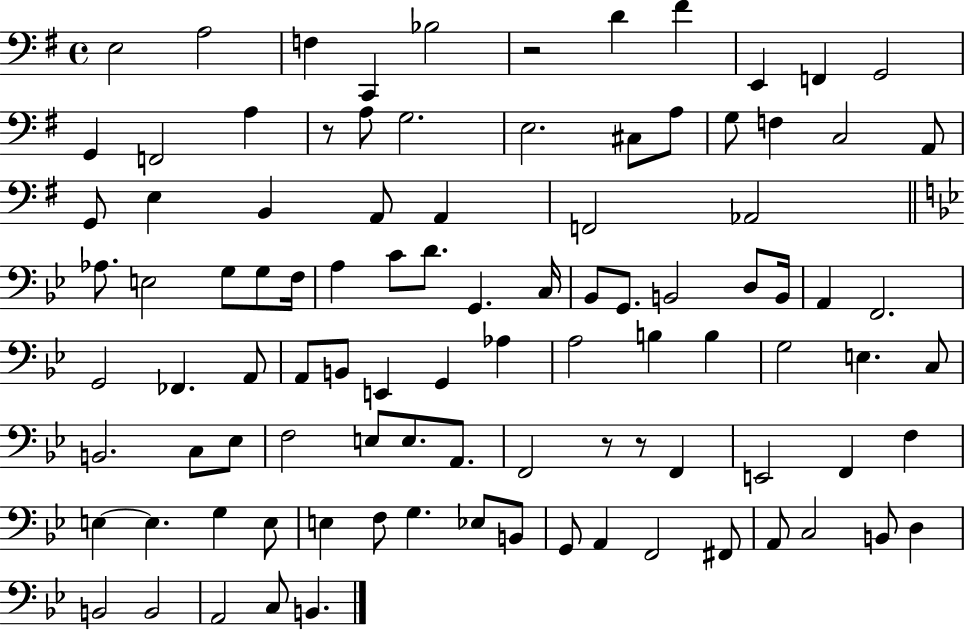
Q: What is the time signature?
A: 4/4